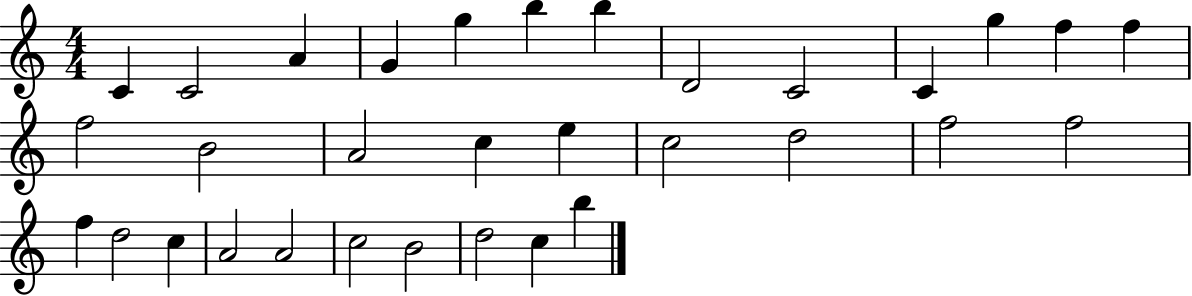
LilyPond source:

{
  \clef treble
  \numericTimeSignature
  \time 4/4
  \key c \major
  c'4 c'2 a'4 | g'4 g''4 b''4 b''4 | d'2 c'2 | c'4 g''4 f''4 f''4 | \break f''2 b'2 | a'2 c''4 e''4 | c''2 d''2 | f''2 f''2 | \break f''4 d''2 c''4 | a'2 a'2 | c''2 b'2 | d''2 c''4 b''4 | \break \bar "|."
}